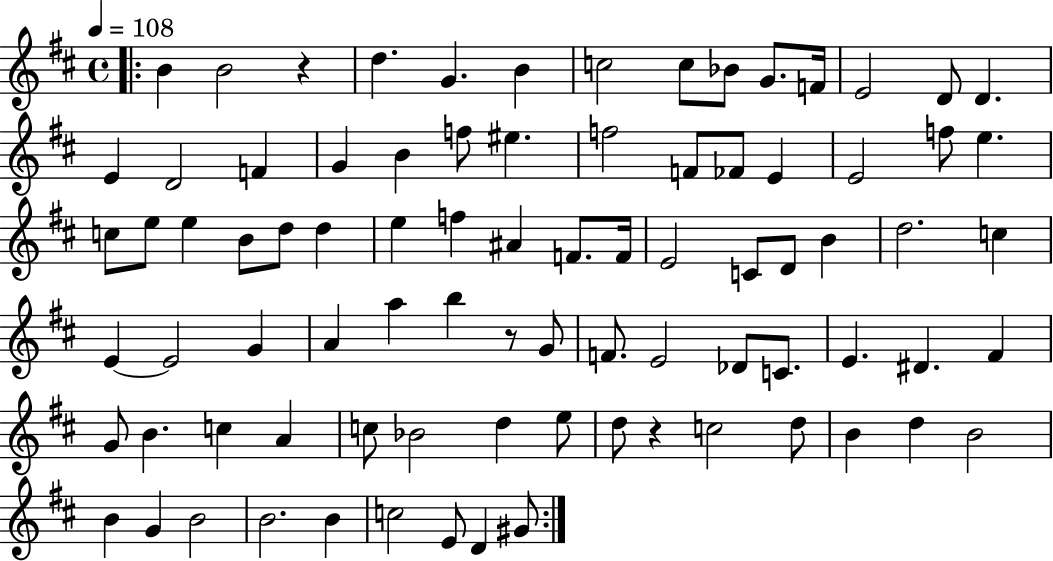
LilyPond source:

{
  \clef treble
  \time 4/4
  \defaultTimeSignature
  \key d \major
  \tempo 4 = 108
  \repeat volta 2 { \bar ".|:" b'4 b'2 r4 | d''4. g'4. b'4 | c''2 c''8 bes'8 g'8. f'16 | e'2 d'8 d'4. | \break e'4 d'2 f'4 | g'4 b'4 f''8 eis''4. | f''2 f'8 fes'8 e'4 | e'2 f''8 e''4. | \break c''8 e''8 e''4 b'8 d''8 d''4 | e''4 f''4 ais'4 f'8. f'16 | e'2 c'8 d'8 b'4 | d''2. c''4 | \break e'4~ e'2 g'4 | a'4 a''4 b''4 r8 g'8 | f'8. e'2 des'8 c'8. | e'4. dis'4. fis'4 | \break g'8 b'4. c''4 a'4 | c''8 bes'2 d''4 e''8 | d''8 r4 c''2 d''8 | b'4 d''4 b'2 | \break b'4 g'4 b'2 | b'2. b'4 | c''2 e'8 d'4 gis'8 | }
}